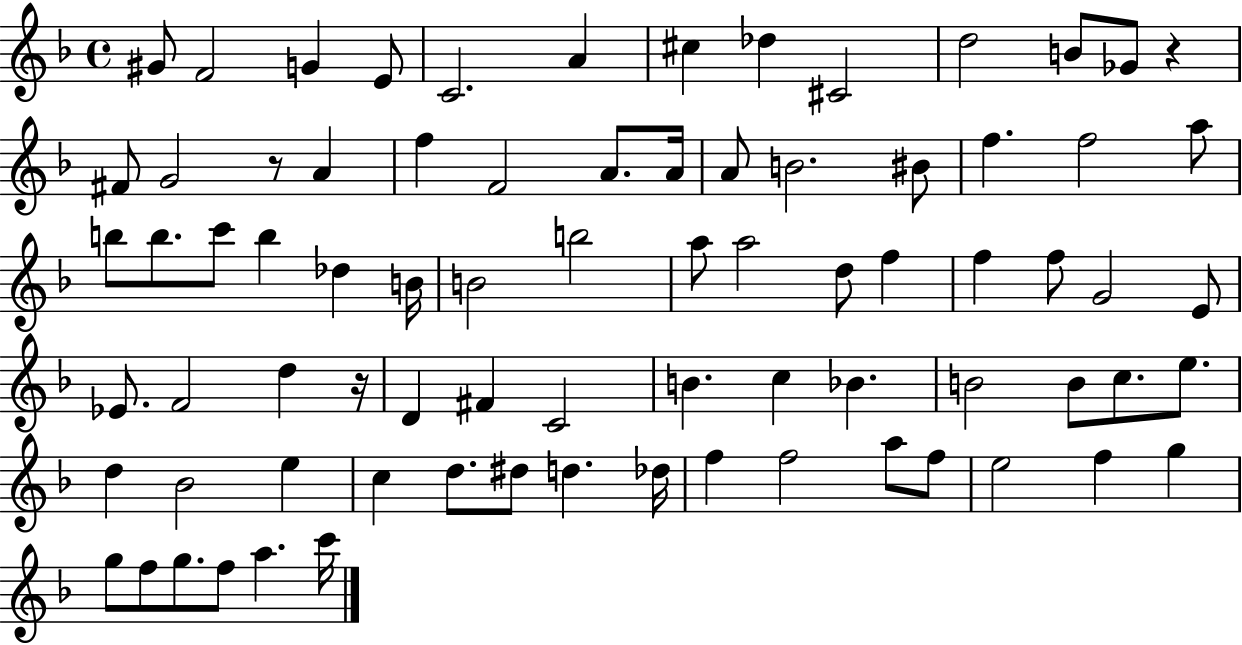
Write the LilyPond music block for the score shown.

{
  \clef treble
  \time 4/4
  \defaultTimeSignature
  \key f \major
  gis'8 f'2 g'4 e'8 | c'2. a'4 | cis''4 des''4 cis'2 | d''2 b'8 ges'8 r4 | \break fis'8 g'2 r8 a'4 | f''4 f'2 a'8. a'16 | a'8 b'2. bis'8 | f''4. f''2 a''8 | \break b''8 b''8. c'''8 b''4 des''4 b'16 | b'2 b''2 | a''8 a''2 d''8 f''4 | f''4 f''8 g'2 e'8 | \break ees'8. f'2 d''4 r16 | d'4 fis'4 c'2 | b'4. c''4 bes'4. | b'2 b'8 c''8. e''8. | \break d''4 bes'2 e''4 | c''4 d''8. dis''8 d''4. des''16 | f''4 f''2 a''8 f''8 | e''2 f''4 g''4 | \break g''8 f''8 g''8. f''8 a''4. c'''16 | \bar "|."
}